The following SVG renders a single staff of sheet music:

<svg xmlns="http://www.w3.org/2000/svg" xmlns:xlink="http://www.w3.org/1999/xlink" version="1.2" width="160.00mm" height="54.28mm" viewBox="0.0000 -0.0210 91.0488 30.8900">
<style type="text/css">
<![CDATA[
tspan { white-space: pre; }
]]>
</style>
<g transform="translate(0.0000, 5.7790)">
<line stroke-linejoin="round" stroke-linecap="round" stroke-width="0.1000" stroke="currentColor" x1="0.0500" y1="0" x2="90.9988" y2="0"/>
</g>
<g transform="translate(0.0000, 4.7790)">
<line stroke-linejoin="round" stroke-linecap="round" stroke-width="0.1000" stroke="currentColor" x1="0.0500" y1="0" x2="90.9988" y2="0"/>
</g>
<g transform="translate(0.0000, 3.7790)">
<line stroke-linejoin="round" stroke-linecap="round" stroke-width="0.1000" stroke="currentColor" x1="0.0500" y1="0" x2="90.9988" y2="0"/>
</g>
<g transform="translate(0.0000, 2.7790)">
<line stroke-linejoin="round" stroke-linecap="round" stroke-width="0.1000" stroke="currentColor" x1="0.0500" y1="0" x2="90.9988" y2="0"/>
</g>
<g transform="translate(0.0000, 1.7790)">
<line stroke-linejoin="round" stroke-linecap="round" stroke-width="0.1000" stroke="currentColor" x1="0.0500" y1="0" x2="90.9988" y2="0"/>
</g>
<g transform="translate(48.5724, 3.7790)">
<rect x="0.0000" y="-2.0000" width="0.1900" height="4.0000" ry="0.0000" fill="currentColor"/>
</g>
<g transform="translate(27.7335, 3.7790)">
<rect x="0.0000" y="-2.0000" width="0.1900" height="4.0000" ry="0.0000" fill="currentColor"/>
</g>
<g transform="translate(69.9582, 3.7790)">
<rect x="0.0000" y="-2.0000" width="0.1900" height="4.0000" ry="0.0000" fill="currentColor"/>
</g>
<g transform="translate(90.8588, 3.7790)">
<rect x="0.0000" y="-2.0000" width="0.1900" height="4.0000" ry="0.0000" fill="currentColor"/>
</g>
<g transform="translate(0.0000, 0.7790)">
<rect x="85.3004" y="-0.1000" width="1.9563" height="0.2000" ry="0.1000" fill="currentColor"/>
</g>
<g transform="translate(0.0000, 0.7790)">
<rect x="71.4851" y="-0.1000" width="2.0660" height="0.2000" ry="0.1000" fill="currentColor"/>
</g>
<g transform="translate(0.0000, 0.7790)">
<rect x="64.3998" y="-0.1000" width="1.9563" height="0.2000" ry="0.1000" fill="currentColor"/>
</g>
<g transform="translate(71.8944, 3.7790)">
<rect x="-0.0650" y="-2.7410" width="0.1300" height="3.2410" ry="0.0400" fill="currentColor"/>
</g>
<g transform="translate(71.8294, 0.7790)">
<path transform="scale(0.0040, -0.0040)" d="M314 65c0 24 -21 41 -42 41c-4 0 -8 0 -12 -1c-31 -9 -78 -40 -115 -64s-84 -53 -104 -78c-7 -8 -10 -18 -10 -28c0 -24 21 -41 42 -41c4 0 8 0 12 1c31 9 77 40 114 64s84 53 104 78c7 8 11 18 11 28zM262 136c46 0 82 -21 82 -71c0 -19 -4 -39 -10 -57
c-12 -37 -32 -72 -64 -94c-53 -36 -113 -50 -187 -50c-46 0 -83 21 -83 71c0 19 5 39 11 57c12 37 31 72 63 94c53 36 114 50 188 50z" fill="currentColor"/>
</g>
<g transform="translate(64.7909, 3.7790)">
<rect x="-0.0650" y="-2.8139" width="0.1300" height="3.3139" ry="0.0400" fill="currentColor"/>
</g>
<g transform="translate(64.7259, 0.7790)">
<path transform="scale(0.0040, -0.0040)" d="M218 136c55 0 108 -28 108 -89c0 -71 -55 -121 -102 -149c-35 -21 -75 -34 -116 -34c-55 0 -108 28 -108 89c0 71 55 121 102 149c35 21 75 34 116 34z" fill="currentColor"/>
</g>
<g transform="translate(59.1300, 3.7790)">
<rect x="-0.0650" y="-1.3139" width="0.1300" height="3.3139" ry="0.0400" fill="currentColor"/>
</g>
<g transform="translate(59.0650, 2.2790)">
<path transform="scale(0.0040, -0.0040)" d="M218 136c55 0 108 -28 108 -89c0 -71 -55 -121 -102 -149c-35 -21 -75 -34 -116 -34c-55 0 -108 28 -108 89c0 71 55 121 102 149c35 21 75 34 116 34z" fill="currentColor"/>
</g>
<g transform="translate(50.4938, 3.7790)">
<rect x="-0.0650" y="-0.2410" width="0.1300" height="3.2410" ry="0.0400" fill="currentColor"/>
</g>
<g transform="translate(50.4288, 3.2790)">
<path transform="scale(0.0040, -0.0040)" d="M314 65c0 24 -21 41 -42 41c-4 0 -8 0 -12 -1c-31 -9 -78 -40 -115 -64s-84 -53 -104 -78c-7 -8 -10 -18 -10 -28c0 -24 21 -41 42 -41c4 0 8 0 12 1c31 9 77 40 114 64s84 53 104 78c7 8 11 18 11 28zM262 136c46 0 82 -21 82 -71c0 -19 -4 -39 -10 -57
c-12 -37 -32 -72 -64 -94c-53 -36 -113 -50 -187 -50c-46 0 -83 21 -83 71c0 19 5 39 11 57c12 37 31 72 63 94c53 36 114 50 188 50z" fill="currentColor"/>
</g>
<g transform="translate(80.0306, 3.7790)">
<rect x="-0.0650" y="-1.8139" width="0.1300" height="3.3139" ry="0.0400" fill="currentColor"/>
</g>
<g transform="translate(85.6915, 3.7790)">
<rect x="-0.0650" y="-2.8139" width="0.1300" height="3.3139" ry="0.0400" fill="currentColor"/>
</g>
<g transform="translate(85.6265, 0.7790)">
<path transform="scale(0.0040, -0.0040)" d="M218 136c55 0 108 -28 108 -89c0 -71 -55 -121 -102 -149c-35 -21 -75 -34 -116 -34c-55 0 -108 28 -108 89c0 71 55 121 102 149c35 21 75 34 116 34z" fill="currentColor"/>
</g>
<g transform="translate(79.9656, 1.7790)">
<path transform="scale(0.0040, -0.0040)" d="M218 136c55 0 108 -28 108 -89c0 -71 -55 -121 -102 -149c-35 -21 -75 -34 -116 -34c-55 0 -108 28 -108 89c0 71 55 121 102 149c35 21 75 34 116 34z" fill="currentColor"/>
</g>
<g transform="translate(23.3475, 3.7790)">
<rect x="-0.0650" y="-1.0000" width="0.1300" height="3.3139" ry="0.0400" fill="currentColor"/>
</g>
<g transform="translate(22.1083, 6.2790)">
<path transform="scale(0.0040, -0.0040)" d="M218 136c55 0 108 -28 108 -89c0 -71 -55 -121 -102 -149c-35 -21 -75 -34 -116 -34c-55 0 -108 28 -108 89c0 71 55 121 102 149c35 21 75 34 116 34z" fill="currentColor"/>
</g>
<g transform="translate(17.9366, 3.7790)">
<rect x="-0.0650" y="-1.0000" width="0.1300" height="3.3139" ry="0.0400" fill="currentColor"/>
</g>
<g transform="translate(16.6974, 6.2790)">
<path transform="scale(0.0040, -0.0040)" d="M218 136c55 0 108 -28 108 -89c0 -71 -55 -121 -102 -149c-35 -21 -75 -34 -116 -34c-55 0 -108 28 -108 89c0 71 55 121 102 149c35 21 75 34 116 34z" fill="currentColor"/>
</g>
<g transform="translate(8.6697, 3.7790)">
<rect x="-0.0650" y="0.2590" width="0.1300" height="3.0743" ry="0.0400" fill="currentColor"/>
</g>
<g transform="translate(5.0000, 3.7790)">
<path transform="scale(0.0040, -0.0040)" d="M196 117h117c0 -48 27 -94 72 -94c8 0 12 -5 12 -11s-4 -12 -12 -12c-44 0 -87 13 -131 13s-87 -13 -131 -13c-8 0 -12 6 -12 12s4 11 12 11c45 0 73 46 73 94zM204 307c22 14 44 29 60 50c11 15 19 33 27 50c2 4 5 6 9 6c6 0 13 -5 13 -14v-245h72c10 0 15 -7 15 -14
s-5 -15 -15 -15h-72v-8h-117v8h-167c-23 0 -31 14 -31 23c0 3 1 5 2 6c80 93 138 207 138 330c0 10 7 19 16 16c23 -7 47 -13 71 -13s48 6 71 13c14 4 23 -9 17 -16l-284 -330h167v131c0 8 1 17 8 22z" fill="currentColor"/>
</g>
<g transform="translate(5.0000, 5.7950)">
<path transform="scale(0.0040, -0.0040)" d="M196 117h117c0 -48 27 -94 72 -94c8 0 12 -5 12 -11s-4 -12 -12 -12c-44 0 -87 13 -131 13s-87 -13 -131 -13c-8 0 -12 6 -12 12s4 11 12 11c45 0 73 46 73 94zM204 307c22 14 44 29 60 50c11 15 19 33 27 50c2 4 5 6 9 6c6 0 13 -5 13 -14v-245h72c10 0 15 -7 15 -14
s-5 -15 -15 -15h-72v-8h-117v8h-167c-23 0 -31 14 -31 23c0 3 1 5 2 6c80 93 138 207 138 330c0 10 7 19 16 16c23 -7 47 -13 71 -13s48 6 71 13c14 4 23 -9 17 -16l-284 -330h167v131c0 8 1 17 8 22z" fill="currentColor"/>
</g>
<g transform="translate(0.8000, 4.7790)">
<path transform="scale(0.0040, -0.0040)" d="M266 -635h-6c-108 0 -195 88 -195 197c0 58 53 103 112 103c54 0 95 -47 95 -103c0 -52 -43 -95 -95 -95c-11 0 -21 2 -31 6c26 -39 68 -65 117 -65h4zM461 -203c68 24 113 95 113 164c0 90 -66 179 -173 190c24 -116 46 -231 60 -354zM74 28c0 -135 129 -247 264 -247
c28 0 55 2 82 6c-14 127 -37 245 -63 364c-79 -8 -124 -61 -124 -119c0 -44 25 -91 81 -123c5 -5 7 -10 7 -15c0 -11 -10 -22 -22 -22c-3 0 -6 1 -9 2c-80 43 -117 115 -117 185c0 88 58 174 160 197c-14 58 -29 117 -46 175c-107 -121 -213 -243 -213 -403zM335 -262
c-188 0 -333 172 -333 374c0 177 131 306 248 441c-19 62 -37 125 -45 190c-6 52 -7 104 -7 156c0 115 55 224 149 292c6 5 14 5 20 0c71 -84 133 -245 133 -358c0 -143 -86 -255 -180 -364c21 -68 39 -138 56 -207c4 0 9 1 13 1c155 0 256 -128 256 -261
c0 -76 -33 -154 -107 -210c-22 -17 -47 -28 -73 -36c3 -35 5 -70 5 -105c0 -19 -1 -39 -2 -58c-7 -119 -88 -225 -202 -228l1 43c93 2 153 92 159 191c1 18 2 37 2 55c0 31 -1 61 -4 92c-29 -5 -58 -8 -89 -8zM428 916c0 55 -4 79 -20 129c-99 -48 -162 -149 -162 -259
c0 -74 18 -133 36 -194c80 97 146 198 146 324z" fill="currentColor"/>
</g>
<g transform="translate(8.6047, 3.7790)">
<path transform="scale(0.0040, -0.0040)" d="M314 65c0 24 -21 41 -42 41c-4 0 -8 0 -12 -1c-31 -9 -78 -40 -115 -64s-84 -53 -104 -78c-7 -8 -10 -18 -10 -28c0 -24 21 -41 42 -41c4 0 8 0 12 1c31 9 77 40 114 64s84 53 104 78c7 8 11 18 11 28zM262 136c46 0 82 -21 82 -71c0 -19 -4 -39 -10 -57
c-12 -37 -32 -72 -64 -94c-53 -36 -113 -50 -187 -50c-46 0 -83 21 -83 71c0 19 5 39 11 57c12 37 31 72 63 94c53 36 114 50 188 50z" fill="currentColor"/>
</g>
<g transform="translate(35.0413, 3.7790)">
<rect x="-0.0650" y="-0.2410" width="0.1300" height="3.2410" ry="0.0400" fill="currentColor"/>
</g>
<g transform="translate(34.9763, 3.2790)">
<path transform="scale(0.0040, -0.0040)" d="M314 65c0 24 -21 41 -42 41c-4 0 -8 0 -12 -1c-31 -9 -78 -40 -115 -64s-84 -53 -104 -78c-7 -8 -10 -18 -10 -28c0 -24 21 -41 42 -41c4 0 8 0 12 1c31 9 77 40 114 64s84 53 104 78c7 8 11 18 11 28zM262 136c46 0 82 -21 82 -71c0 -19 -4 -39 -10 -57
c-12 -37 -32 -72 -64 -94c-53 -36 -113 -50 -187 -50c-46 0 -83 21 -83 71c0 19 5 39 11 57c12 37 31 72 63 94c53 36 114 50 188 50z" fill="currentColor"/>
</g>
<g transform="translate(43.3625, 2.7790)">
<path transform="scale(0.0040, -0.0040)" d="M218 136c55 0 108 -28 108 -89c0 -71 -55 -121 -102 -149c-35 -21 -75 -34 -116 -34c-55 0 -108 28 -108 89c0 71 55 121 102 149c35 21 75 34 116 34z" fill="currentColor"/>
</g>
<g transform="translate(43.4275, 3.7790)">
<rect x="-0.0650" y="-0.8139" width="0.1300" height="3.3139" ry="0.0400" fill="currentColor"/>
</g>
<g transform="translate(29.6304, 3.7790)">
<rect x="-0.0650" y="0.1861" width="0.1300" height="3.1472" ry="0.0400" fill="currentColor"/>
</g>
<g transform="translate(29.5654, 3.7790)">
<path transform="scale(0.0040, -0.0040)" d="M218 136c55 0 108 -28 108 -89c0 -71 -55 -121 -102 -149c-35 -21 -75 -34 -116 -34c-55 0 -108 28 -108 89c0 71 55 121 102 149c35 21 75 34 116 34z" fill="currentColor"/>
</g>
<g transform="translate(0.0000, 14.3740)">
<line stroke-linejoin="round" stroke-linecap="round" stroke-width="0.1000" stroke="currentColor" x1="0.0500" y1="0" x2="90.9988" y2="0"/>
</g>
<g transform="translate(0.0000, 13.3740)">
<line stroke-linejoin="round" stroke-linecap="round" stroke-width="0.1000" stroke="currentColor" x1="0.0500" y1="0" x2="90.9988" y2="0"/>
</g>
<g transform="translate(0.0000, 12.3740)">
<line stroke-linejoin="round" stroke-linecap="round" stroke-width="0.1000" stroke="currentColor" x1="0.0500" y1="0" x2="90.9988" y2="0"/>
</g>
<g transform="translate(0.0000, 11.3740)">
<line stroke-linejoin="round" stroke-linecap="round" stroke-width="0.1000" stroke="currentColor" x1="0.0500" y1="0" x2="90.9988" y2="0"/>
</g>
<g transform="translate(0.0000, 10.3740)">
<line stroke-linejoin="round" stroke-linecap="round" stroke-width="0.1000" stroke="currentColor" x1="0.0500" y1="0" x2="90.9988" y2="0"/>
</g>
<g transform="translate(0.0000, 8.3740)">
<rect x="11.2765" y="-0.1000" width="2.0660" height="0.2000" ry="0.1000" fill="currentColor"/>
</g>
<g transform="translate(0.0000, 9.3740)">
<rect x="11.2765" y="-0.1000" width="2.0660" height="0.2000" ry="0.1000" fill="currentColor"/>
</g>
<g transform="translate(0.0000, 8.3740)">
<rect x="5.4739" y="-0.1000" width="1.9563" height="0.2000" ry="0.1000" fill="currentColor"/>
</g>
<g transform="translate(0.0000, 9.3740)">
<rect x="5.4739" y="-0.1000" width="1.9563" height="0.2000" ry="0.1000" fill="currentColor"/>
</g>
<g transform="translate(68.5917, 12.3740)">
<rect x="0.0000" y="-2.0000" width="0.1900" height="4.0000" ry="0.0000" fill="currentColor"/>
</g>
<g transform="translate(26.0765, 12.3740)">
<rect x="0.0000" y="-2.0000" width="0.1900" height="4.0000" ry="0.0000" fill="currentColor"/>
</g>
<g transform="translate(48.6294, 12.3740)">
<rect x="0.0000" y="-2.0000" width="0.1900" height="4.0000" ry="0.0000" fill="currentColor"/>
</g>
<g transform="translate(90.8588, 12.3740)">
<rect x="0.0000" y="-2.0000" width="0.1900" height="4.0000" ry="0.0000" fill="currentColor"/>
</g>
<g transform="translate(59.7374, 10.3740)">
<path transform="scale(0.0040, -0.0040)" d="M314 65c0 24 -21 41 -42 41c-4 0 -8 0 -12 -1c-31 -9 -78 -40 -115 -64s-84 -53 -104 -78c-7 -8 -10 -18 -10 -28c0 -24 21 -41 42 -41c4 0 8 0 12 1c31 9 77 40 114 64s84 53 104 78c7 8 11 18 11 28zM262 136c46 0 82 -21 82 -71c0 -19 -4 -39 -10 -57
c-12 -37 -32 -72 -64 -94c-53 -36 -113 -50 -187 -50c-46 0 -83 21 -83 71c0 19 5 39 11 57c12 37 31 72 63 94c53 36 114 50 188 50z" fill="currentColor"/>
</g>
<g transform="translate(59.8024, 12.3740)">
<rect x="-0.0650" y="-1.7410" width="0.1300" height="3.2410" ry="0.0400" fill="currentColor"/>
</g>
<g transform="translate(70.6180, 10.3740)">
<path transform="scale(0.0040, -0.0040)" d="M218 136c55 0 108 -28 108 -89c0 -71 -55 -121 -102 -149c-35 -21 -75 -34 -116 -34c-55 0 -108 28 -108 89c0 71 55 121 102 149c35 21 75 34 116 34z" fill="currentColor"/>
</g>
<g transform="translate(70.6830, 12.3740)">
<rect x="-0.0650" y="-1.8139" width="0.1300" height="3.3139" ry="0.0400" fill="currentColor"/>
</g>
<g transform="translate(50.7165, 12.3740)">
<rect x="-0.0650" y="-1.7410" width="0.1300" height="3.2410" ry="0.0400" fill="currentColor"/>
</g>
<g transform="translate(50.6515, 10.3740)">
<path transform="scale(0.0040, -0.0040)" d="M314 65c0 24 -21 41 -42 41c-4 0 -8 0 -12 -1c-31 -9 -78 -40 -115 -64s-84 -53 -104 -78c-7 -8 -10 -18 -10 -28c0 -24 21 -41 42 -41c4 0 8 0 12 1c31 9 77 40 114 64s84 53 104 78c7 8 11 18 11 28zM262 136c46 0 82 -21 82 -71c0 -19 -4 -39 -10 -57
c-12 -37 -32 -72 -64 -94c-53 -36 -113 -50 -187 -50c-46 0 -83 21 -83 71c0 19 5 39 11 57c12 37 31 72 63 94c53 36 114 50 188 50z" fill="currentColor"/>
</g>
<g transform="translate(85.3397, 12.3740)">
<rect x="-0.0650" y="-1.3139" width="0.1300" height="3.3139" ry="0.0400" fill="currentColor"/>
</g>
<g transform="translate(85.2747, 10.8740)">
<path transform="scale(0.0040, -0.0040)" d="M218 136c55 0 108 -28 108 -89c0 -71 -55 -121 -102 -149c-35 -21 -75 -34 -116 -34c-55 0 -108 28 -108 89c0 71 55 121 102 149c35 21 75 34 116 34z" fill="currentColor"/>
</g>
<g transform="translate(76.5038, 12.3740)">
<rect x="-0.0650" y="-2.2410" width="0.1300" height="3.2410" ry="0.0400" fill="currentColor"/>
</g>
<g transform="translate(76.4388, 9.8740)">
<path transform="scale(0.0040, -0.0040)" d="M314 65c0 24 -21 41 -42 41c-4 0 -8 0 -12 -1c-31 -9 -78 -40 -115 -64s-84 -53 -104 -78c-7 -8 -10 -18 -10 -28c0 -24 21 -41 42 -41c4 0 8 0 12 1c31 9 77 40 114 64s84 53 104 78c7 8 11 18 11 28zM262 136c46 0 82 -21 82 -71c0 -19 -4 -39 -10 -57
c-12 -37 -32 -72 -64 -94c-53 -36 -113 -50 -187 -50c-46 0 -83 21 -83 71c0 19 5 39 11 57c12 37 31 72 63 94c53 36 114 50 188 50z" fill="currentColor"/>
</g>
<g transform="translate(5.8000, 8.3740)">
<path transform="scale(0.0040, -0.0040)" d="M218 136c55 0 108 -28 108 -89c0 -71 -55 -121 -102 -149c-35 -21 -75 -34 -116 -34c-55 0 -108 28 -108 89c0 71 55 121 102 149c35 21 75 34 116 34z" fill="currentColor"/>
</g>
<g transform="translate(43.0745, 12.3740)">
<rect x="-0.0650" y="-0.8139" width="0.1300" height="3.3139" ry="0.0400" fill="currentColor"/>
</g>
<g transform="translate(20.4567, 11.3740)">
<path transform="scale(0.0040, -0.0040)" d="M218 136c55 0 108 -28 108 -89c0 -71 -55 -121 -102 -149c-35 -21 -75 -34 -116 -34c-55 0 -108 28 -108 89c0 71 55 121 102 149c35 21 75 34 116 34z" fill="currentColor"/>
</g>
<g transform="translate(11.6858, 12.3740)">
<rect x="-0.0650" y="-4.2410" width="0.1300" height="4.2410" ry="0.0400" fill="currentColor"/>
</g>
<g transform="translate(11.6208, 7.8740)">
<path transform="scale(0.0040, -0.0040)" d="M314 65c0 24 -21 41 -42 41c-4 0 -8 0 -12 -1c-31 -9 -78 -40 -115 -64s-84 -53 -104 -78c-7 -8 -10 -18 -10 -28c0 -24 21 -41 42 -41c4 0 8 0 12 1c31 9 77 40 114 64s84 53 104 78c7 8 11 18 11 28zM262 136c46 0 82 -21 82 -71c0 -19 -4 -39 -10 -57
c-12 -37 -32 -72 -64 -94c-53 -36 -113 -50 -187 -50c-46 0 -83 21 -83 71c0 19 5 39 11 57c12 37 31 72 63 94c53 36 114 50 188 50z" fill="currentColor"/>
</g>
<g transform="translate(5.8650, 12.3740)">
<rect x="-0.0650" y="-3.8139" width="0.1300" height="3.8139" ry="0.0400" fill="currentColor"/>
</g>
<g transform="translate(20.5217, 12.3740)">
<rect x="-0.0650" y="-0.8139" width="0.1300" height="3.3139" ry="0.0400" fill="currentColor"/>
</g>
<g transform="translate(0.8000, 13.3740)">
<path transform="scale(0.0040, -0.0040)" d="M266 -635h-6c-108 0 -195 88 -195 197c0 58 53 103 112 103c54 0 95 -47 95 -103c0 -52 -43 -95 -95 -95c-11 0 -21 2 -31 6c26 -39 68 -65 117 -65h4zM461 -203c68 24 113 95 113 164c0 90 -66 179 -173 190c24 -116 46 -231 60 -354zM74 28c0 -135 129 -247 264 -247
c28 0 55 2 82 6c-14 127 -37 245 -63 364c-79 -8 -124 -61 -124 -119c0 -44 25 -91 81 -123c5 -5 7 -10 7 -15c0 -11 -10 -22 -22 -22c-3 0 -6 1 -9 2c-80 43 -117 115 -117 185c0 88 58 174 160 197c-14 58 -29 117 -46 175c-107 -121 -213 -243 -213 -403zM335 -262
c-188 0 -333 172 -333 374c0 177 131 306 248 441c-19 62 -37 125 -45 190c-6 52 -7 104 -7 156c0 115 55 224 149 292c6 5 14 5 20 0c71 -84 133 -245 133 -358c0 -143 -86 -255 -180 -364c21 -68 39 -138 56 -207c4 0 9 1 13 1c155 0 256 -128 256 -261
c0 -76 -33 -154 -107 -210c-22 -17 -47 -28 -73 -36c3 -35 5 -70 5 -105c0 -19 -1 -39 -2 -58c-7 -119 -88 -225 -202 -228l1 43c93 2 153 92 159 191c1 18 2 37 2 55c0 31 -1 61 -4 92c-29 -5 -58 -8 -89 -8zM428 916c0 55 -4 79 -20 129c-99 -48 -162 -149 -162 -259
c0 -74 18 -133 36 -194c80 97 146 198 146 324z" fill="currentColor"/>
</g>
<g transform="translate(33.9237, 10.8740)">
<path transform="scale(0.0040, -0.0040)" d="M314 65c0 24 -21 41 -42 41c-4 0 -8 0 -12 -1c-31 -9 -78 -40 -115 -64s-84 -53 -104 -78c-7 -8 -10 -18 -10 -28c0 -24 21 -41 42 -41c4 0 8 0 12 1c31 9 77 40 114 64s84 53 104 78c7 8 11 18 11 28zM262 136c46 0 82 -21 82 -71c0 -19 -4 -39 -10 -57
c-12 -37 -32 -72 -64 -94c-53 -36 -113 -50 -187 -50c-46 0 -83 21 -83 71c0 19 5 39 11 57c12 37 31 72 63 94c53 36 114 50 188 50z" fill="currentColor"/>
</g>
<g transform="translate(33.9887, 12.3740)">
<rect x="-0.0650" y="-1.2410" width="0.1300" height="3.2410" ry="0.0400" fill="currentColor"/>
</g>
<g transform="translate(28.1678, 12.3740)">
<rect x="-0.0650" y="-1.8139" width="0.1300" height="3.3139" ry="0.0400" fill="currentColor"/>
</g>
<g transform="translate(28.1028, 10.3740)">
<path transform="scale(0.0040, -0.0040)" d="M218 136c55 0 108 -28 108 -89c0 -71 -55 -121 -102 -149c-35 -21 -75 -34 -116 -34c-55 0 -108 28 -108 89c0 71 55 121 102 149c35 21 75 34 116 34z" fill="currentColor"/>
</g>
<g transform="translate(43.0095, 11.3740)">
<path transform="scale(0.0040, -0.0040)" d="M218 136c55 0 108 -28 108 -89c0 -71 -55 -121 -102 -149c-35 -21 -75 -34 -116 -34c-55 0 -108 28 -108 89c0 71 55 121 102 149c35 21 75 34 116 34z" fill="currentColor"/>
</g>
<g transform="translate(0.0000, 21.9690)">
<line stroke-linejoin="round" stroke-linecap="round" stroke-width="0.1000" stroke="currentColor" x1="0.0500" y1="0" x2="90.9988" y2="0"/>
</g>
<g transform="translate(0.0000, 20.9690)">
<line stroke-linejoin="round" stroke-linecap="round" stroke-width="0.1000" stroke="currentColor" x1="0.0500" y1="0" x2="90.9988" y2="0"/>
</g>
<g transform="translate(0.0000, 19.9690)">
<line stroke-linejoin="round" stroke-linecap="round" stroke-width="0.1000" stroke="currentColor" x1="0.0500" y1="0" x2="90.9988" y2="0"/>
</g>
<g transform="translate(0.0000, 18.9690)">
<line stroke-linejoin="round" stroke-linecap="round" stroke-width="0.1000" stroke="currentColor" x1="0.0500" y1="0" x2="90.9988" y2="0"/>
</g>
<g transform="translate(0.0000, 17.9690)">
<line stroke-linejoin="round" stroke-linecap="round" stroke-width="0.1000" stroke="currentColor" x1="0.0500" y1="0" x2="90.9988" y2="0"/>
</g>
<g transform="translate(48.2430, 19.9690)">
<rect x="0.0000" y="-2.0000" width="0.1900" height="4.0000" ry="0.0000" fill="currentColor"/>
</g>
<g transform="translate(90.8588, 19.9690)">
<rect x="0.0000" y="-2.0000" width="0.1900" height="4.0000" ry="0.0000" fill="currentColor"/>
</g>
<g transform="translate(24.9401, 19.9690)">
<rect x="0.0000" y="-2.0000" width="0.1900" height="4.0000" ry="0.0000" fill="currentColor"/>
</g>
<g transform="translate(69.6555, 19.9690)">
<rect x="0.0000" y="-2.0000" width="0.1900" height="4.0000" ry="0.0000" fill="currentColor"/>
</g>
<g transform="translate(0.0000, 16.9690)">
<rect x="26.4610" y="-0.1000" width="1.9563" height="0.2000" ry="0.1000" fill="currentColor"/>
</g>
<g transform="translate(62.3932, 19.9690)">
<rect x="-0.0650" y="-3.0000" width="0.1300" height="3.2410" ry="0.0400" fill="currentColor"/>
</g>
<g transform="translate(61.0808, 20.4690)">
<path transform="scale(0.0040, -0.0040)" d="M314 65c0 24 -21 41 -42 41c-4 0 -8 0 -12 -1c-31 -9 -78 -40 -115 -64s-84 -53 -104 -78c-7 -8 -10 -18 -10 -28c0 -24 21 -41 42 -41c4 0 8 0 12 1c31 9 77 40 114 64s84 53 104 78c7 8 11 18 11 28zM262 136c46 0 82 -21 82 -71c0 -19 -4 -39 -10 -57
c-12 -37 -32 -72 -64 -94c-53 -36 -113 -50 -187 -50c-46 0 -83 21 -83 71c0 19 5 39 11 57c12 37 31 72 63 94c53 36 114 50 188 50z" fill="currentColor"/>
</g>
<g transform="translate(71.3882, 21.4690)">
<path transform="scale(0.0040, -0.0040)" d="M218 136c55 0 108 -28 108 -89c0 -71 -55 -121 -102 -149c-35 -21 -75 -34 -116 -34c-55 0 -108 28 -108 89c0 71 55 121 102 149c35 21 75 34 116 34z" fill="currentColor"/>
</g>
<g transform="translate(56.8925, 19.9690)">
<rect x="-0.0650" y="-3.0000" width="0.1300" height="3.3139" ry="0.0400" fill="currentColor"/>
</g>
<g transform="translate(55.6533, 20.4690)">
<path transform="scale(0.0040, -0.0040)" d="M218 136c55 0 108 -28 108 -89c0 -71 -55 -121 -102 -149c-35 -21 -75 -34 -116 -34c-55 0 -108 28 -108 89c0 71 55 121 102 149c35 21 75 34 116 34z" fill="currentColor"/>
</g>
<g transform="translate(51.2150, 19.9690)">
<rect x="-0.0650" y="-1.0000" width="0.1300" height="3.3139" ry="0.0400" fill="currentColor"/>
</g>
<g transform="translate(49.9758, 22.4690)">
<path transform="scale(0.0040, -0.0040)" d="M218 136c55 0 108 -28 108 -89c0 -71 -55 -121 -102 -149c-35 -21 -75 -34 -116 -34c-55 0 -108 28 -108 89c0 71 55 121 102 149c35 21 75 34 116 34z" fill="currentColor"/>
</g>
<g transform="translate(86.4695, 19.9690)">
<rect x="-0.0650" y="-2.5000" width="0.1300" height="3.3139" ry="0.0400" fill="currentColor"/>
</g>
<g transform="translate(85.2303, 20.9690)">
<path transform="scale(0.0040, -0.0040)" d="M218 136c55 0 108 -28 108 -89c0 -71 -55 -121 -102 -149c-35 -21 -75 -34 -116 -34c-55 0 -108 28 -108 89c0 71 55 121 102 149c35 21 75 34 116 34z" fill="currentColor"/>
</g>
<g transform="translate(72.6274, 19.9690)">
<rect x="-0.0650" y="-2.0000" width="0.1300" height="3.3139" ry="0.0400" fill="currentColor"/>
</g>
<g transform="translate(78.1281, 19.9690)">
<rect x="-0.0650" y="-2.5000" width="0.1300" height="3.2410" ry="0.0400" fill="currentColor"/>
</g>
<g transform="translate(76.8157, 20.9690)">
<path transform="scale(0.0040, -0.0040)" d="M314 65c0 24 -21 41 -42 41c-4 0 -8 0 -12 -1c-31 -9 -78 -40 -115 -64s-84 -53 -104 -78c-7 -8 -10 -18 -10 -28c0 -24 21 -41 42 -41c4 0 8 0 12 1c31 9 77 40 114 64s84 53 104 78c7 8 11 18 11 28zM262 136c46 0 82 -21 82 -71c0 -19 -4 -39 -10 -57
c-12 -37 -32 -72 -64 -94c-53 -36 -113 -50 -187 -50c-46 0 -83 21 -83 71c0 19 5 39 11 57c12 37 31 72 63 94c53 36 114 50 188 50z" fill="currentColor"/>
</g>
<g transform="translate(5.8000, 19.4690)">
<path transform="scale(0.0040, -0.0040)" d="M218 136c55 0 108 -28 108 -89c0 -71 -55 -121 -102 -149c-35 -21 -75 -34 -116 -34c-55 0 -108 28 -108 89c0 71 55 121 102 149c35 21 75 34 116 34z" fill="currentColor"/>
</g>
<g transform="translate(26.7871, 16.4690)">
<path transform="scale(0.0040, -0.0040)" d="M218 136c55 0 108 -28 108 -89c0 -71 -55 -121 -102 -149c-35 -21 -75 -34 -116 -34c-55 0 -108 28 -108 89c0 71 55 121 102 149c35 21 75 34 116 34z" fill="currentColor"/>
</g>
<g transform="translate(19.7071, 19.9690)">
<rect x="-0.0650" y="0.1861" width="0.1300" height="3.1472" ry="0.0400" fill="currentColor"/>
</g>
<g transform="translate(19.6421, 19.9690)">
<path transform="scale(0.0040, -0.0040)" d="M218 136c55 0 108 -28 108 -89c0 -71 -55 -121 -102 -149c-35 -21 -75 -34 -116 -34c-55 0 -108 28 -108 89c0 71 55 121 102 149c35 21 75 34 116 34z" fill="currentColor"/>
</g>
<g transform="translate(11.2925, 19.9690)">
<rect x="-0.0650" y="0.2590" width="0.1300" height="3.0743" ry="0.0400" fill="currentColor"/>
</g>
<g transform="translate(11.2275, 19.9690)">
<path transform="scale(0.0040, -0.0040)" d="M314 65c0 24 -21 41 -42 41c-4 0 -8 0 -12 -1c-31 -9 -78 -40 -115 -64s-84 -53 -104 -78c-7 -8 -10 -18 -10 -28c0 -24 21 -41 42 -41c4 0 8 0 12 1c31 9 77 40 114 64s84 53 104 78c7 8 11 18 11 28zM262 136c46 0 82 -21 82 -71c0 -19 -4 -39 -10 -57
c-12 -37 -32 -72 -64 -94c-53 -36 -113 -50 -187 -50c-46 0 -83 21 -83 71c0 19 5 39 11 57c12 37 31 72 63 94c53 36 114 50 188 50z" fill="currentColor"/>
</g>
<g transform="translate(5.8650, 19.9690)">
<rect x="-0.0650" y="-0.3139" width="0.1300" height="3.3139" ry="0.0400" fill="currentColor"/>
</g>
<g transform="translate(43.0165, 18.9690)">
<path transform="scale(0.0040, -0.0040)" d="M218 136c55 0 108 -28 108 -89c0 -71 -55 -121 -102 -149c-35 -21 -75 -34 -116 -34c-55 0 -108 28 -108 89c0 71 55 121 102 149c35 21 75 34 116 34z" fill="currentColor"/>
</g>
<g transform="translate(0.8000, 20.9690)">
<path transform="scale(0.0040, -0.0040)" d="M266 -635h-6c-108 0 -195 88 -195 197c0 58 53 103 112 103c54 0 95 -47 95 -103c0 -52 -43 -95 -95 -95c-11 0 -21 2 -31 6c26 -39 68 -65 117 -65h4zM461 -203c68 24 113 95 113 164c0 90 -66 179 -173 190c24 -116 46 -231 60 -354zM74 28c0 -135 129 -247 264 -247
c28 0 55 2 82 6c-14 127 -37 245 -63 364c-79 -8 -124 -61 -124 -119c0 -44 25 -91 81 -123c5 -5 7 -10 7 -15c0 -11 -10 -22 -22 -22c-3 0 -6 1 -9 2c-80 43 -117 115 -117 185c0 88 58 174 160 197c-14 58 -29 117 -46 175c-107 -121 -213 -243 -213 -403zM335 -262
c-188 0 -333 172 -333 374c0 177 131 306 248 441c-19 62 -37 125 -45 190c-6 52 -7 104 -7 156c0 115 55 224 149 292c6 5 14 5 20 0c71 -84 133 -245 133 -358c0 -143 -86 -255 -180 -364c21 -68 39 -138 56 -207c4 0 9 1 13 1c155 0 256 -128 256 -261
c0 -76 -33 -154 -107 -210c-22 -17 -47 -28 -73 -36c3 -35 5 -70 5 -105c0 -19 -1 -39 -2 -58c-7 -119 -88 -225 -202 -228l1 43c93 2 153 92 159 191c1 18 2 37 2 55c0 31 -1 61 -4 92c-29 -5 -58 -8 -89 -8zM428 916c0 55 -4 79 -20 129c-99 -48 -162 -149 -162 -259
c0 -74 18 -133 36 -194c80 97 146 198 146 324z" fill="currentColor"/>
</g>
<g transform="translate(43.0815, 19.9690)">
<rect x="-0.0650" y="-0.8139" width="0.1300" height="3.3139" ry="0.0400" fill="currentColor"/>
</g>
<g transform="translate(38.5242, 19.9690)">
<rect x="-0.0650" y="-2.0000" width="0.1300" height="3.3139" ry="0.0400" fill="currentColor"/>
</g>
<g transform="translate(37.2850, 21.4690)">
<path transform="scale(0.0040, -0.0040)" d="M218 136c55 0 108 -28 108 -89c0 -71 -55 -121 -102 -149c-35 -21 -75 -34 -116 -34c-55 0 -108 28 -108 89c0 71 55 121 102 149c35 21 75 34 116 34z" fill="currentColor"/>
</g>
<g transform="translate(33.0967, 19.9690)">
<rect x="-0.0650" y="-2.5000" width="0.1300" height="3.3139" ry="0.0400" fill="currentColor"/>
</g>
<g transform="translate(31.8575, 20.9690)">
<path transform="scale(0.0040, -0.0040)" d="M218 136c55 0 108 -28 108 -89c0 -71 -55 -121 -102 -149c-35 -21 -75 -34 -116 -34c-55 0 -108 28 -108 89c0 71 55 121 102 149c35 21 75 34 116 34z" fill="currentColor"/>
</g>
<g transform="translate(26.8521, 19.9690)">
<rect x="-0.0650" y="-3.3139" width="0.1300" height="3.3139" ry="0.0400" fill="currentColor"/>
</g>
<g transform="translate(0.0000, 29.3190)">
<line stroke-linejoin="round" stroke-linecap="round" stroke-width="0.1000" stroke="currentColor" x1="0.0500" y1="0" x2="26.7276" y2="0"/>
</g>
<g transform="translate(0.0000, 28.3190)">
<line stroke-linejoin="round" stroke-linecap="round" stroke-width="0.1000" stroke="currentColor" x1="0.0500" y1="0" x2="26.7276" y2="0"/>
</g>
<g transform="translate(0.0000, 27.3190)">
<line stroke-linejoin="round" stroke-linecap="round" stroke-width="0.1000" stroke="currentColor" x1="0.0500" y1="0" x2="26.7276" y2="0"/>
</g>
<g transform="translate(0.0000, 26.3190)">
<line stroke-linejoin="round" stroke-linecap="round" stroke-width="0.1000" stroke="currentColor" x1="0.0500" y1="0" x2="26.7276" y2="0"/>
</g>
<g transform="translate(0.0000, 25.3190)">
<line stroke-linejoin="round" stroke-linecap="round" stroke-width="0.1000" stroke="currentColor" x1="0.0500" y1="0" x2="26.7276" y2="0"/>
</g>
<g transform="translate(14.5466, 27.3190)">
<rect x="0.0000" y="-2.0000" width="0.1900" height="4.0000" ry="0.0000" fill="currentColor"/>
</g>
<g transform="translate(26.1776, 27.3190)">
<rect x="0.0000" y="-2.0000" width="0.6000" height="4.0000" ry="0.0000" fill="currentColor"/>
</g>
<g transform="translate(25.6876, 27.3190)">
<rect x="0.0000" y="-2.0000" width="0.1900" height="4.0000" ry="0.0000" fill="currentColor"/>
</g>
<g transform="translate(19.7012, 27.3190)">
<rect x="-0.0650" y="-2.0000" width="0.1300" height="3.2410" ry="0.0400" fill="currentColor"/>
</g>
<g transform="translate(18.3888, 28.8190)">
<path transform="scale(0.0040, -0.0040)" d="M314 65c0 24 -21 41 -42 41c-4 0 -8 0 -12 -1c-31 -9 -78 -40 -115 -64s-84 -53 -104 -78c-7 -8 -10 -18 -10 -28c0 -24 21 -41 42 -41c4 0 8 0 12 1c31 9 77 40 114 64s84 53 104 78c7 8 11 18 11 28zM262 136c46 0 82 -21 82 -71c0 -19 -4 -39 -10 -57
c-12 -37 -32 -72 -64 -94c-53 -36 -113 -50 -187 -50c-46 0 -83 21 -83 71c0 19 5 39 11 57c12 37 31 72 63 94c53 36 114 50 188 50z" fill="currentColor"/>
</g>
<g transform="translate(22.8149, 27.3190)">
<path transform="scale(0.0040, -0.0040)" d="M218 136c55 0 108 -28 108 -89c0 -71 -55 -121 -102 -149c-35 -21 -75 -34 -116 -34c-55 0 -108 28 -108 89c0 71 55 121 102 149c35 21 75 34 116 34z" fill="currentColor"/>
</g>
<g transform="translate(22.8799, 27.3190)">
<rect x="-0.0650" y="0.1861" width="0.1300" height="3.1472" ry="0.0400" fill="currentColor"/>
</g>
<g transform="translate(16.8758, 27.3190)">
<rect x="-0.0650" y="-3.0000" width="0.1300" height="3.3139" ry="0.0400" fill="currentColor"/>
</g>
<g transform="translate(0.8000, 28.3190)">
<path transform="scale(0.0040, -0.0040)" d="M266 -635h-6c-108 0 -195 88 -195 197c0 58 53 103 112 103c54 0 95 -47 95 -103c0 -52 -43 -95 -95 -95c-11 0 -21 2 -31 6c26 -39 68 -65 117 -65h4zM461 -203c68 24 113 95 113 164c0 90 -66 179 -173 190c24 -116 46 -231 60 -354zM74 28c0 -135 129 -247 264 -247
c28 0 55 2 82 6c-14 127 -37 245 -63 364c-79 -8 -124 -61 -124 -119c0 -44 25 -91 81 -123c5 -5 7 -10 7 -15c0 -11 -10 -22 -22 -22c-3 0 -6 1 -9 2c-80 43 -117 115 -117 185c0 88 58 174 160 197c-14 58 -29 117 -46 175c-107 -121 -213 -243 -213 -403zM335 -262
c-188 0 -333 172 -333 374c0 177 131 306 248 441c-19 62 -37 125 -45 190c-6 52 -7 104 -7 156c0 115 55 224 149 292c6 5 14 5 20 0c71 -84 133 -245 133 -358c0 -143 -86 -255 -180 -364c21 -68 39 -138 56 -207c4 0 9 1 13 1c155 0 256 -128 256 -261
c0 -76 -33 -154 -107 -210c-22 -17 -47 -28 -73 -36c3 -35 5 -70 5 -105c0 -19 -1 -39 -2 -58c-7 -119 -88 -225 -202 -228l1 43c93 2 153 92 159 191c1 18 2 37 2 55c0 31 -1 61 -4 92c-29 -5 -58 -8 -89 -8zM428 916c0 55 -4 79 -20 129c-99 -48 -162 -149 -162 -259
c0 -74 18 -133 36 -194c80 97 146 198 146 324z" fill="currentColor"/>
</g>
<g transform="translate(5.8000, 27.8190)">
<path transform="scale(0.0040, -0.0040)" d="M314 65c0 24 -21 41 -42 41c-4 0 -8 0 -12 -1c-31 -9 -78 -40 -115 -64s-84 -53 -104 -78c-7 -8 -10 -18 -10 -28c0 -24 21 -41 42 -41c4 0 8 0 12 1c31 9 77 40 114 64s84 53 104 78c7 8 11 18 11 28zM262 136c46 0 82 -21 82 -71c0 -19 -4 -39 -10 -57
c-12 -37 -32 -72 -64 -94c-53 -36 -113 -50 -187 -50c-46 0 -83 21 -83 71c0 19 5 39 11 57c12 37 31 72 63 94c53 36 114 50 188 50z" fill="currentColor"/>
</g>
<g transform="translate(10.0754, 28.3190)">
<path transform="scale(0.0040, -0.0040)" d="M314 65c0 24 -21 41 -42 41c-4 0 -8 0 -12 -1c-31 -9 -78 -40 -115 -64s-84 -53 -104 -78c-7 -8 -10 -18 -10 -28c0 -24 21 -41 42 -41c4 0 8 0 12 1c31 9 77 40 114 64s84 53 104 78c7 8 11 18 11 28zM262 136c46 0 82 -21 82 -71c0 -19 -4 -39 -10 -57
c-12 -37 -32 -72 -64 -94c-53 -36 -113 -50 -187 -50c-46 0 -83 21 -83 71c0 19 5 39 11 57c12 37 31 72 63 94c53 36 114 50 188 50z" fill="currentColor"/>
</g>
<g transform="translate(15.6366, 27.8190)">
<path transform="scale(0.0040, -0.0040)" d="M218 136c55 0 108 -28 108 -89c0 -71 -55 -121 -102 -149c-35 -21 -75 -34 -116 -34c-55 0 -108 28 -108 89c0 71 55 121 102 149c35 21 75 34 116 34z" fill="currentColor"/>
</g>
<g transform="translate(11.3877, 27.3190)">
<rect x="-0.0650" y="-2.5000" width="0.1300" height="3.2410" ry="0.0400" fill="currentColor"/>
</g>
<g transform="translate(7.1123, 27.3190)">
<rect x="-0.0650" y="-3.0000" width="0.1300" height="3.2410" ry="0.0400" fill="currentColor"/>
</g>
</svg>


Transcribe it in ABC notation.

X:1
T:
M:4/4
L:1/8
K:C
B4 D2 D2 | B2 c4 d2 | c4 e2 a2 | a4 f2 a2 |
c'2 d'4 d2 | f2 e4 d2 | f4 f4 | f2 g4 e2 |
c2 B4 B2 | b2 G2 F2 d2 | D2 A2 A4 | F2 G4 G2 |
A4 G4 | A2 F4 B2 |]